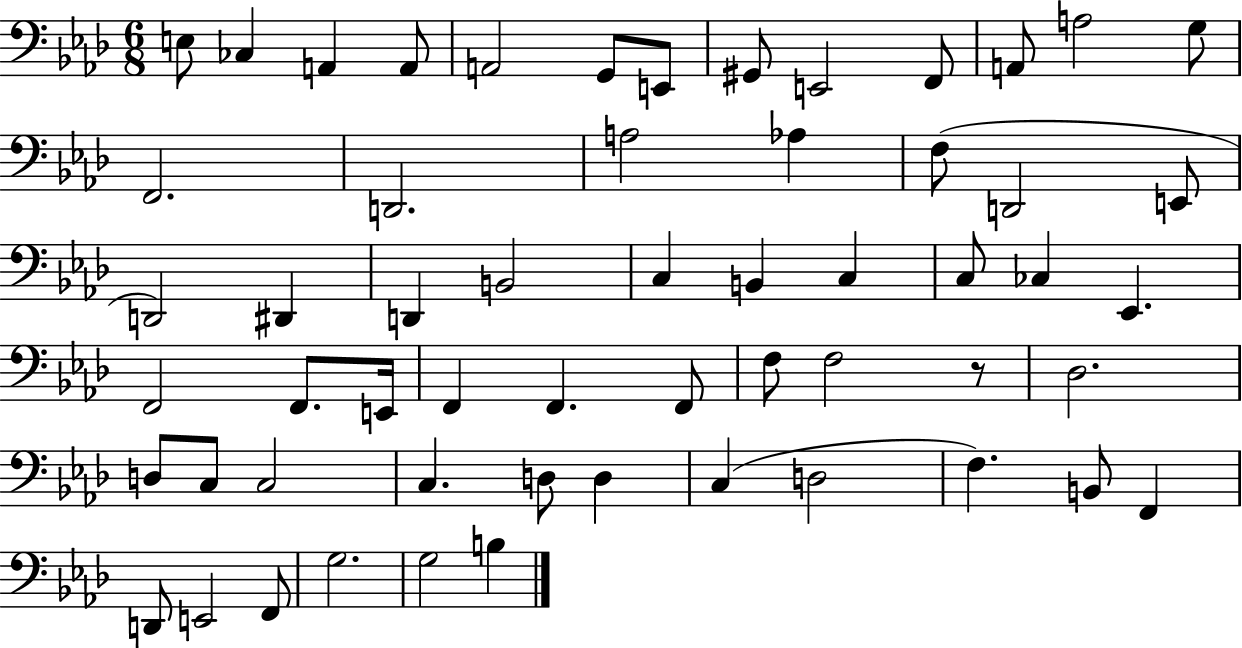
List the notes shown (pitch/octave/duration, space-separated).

E3/e Cb3/q A2/q A2/e A2/h G2/e E2/e G#2/e E2/h F2/e A2/e A3/h G3/e F2/h. D2/h. A3/h Ab3/q F3/e D2/h E2/e D2/h D#2/q D2/q B2/h C3/q B2/q C3/q C3/e Cb3/q Eb2/q. F2/h F2/e. E2/s F2/q F2/q. F2/e F3/e F3/h R/e Db3/h. D3/e C3/e C3/h C3/q. D3/e D3/q C3/q D3/h F3/q. B2/e F2/q D2/e E2/h F2/e G3/h. G3/h B3/q